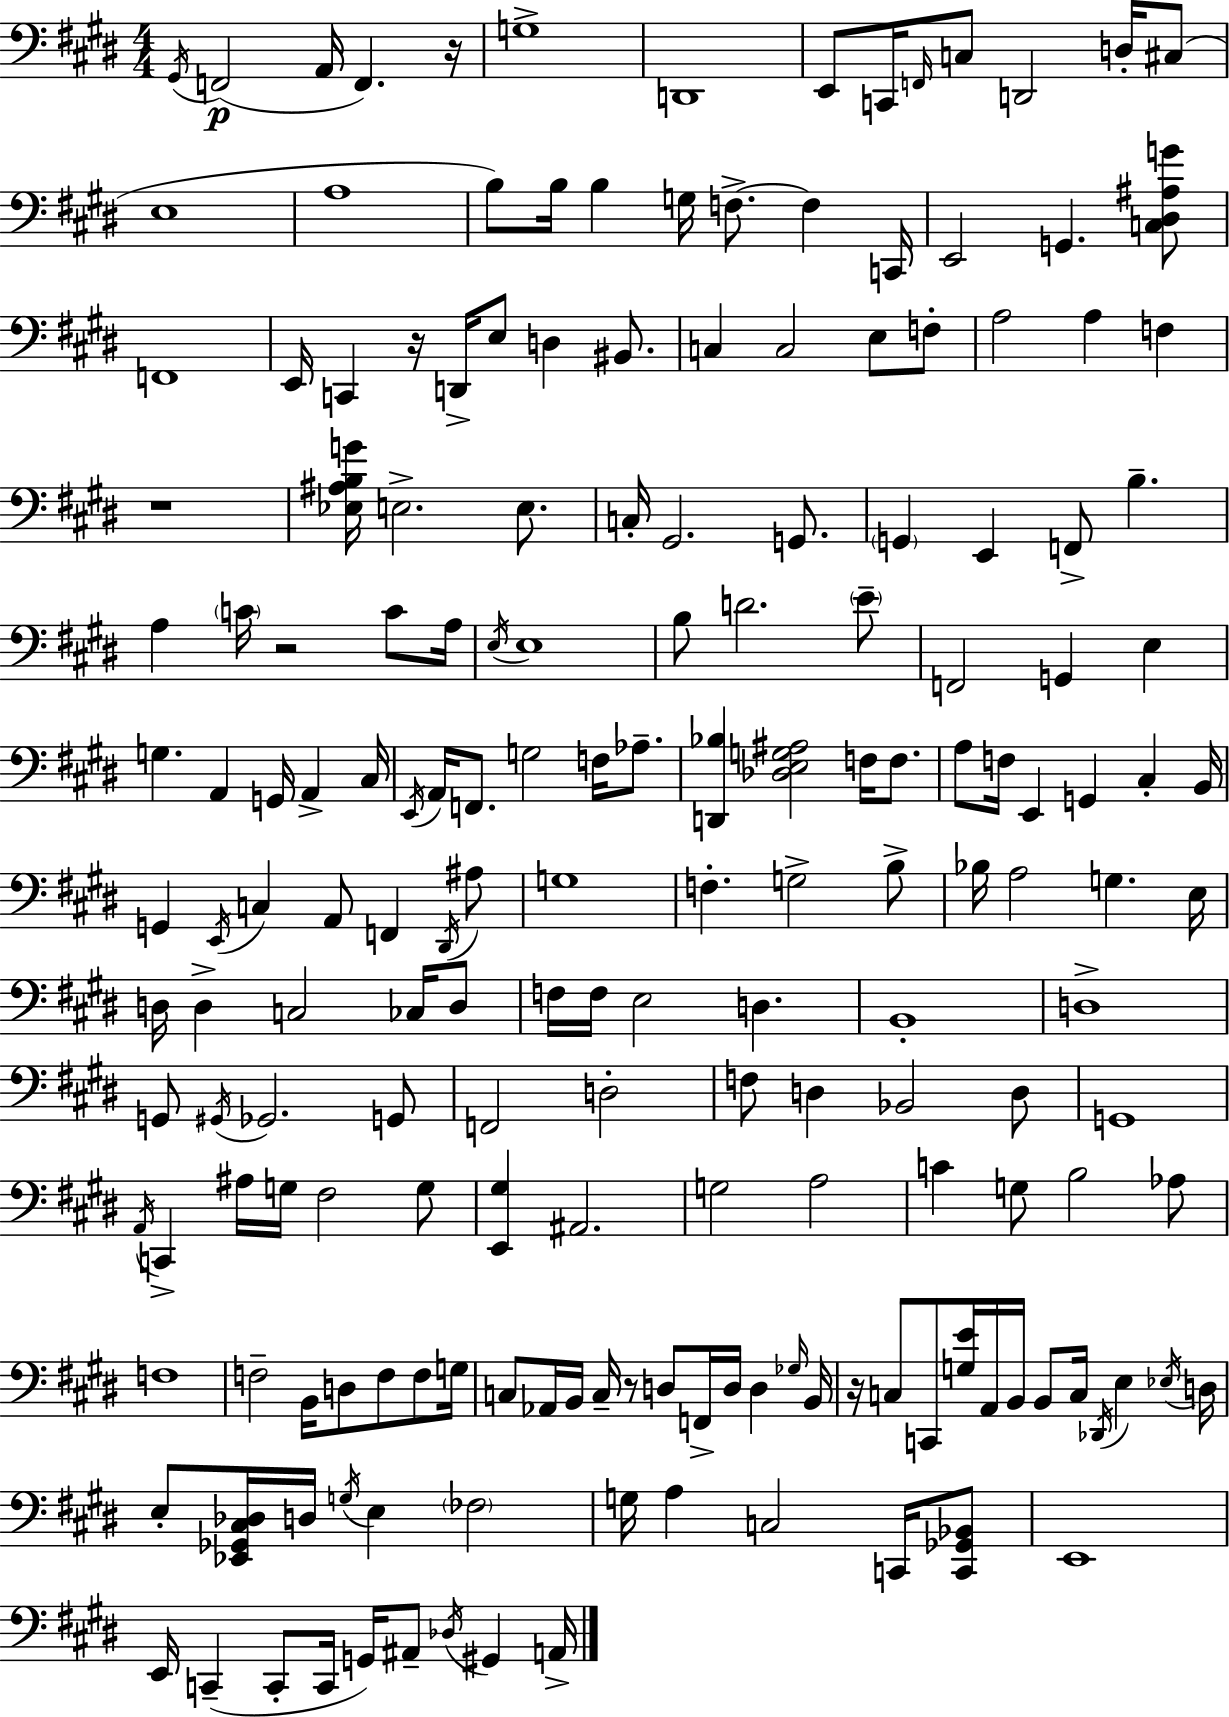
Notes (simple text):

{G#2/s} F2/h A2/s F2/q. R/s G3/w D2/w E2/e C2/s {F2/s} C3/e D2/h D3/s C#3/e E3/w A3/w B3/e B3/s B3/q G3/s F3/e. F3/q C2/s E2/h G2/q. [C3,D#3,A#3,G4]/e F2/w E2/s C2/q R/s D2/s E3/e D3/q B#2/e. C3/q C3/h E3/e F3/e A3/h A3/q F3/q R/w [Eb3,A#3,B3,G4]/s E3/h. E3/e. C3/s G#2/h. G2/e. G2/q E2/q F2/e B3/q. A3/q C4/s R/h C4/e A3/s {E3/s} E3/w B3/e D4/h. E4/e F2/h G2/q E3/q G3/q. A2/q G2/s A2/q C#3/s {E2/s} A2/s F2/e. G3/h F3/s Ab3/e. [D2,Bb3]/q [Db3,E3,G3,A#3]/h F3/s F3/e. A3/e F3/s E2/q G2/q C#3/q B2/s G2/q {E2/s} C3/q A2/e F2/q {D#2/s} A#3/e G3/w F3/q. G3/h B3/e Bb3/s A3/h G3/q. E3/s D3/s D3/q C3/h Cb3/s D3/e F3/s F3/s E3/h D3/q. B2/w D3/w G2/e {G#2/s} Gb2/h. G2/e F2/h D3/h F3/e D3/q Bb2/h D3/e G2/w {A2/s} C2/q A#3/s G3/s F#3/h G3/e [E2,G#3]/q A#2/h. G3/h A3/h C4/q G3/e B3/h Ab3/e F3/w F3/h B2/s D3/e F3/e F3/e G3/s C3/e Ab2/s B2/s C3/s R/e D3/e F2/s D3/s D3/q {Gb3/s} B2/s R/s C3/e C2/e [G3,E4]/s A2/s B2/s B2/e C3/s {Db2/s} E3/q {Eb3/s} D3/s E3/e [Eb2,Gb2,C#3,Db3]/s D3/s {G3/s} E3/q Fb3/h G3/s A3/q C3/h C2/s [C2,Gb2,Bb2]/e E2/w E2/s C2/q C2/e C2/s G2/s A#2/e {Db3/s} G#2/q A2/s